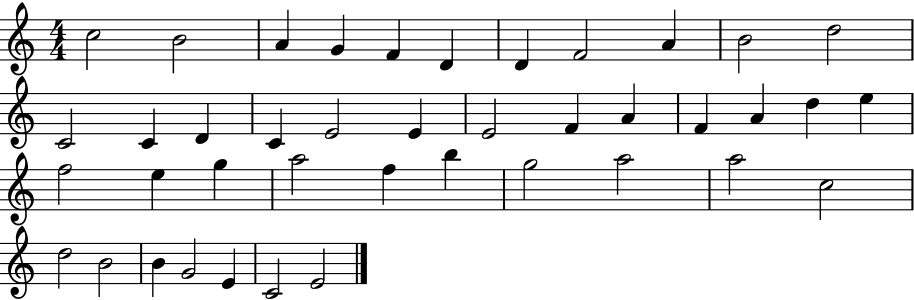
{
  \clef treble
  \numericTimeSignature
  \time 4/4
  \key c \major
  c''2 b'2 | a'4 g'4 f'4 d'4 | d'4 f'2 a'4 | b'2 d''2 | \break c'2 c'4 d'4 | c'4 e'2 e'4 | e'2 f'4 a'4 | f'4 a'4 d''4 e''4 | \break f''2 e''4 g''4 | a''2 f''4 b''4 | g''2 a''2 | a''2 c''2 | \break d''2 b'2 | b'4 g'2 e'4 | c'2 e'2 | \bar "|."
}